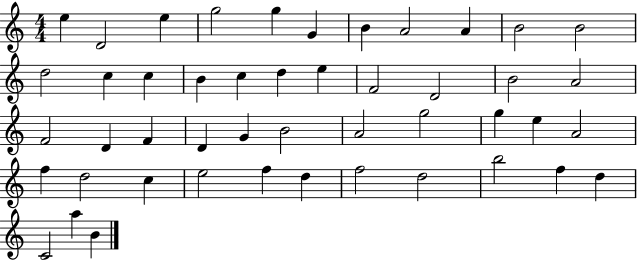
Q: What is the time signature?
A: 4/4